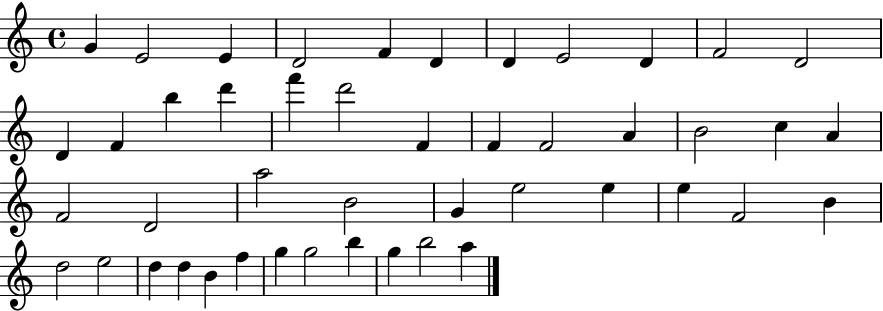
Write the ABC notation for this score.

X:1
T:
M:C
L:1/8
K:C
G2 E4 E2 | D4 F2 D2 | D2 E4 D2 | F4 D4 |
D2 F2 b2 d'2 | f'2 d'4 F2 | F2 F4 A2 | B4 c2 A2 |
F4 D4 | a4 B4 | G2 e4 e2 | e2 F4 B2 |
d4 e4 | d2 d2 B2 f2 | g2 g4 b2 | g2 b4 a2 |]